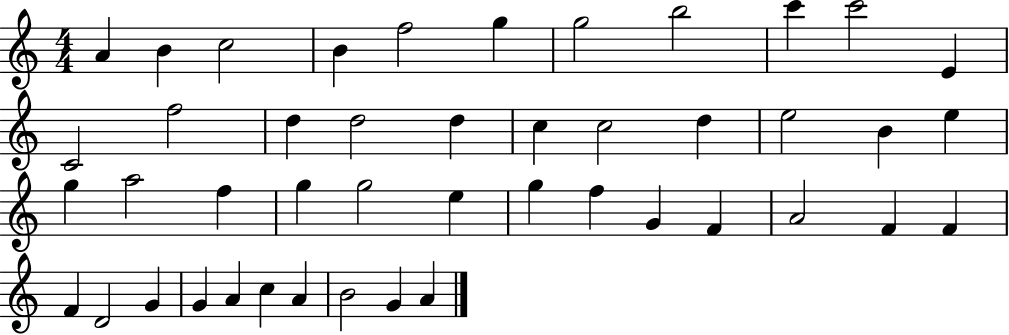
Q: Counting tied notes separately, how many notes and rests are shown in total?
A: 45